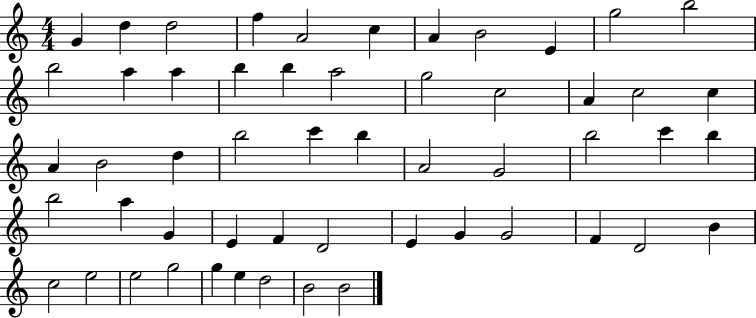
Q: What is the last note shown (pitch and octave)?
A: B4